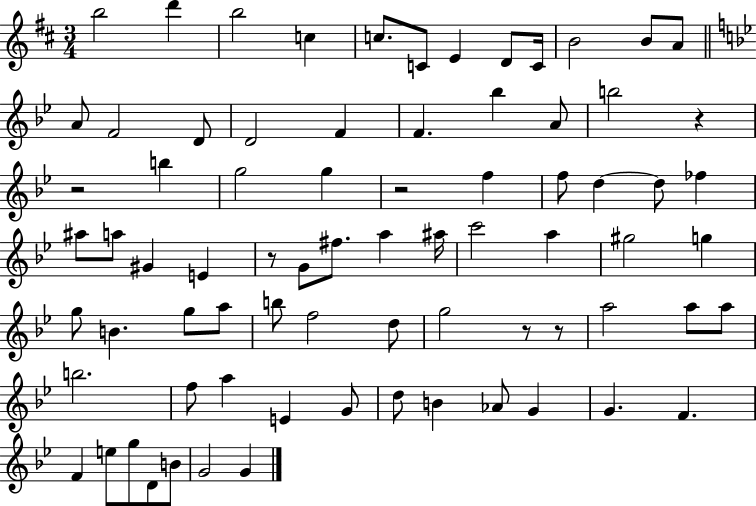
B5/h D6/q B5/h C5/q C5/e. C4/e E4/q D4/e C4/s B4/h B4/e A4/e A4/e F4/h D4/e D4/h F4/q F4/q. Bb5/q A4/e B5/h R/q R/h B5/q G5/h G5/q R/h F5/q F5/e D5/q D5/e Fb5/q A#5/e A5/e G#4/q E4/q R/e G4/e F#5/e. A5/q A#5/s C6/h A5/q G#5/h G5/q G5/e B4/q. G5/e A5/e B5/e F5/h D5/e G5/h R/e R/e A5/h A5/e A5/e B5/h. F5/e A5/q E4/q G4/e D5/e B4/q Ab4/e G4/q G4/q. F4/q. F4/q E5/e G5/e D4/e B4/e G4/h G4/q